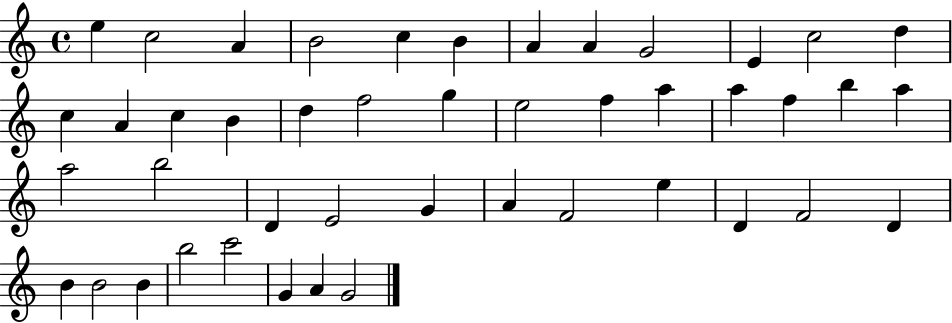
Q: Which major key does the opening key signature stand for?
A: C major